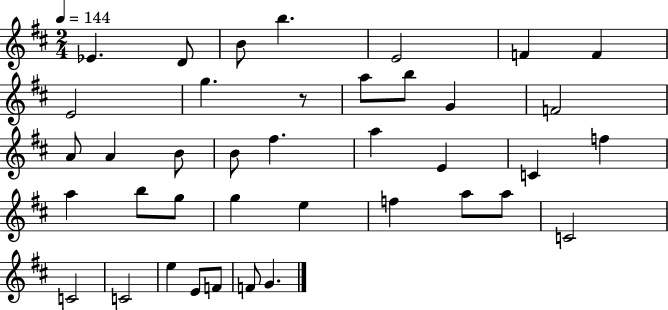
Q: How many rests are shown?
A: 1